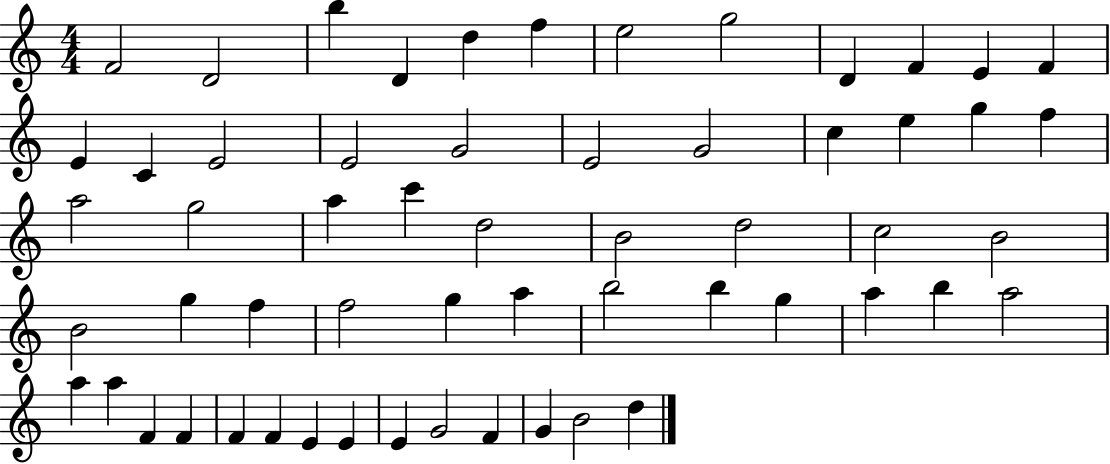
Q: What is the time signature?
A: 4/4